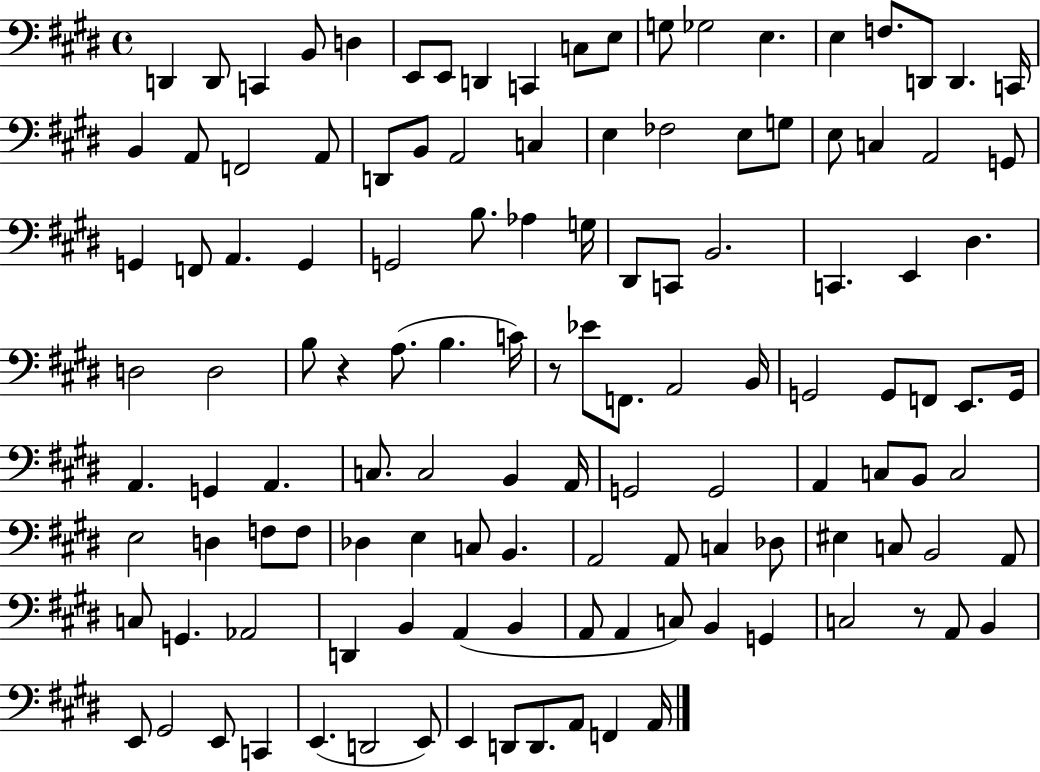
D2/q D2/e C2/q B2/e D3/q E2/e E2/e D2/q C2/q C3/e E3/e G3/e Gb3/h E3/q. E3/q F3/e. D2/e D2/q. C2/s B2/q A2/e F2/h A2/e D2/e B2/e A2/h C3/q E3/q Fb3/h E3/e G3/e E3/e C3/q A2/h G2/e G2/q F2/e A2/q. G2/q G2/h B3/e. Ab3/q G3/s D#2/e C2/e B2/h. C2/q. E2/q D#3/q. D3/h D3/h B3/e R/q A3/e. B3/q. C4/s R/e Eb4/e F2/e. A2/h B2/s G2/h G2/e F2/e E2/e. G2/s A2/q. G2/q A2/q. C3/e. C3/h B2/q A2/s G2/h G2/h A2/q C3/e B2/e C3/h E3/h D3/q F3/e F3/e Db3/q E3/q C3/e B2/q. A2/h A2/e C3/q Db3/e E#3/q C3/e B2/h A2/e C3/e G2/q. Ab2/h D2/q B2/q A2/q B2/q A2/e A2/q C3/e B2/q G2/q C3/h R/e A2/e B2/q E2/e G#2/h E2/e C2/q E2/q. D2/h E2/e E2/q D2/e D2/e. A2/e F2/q A2/s